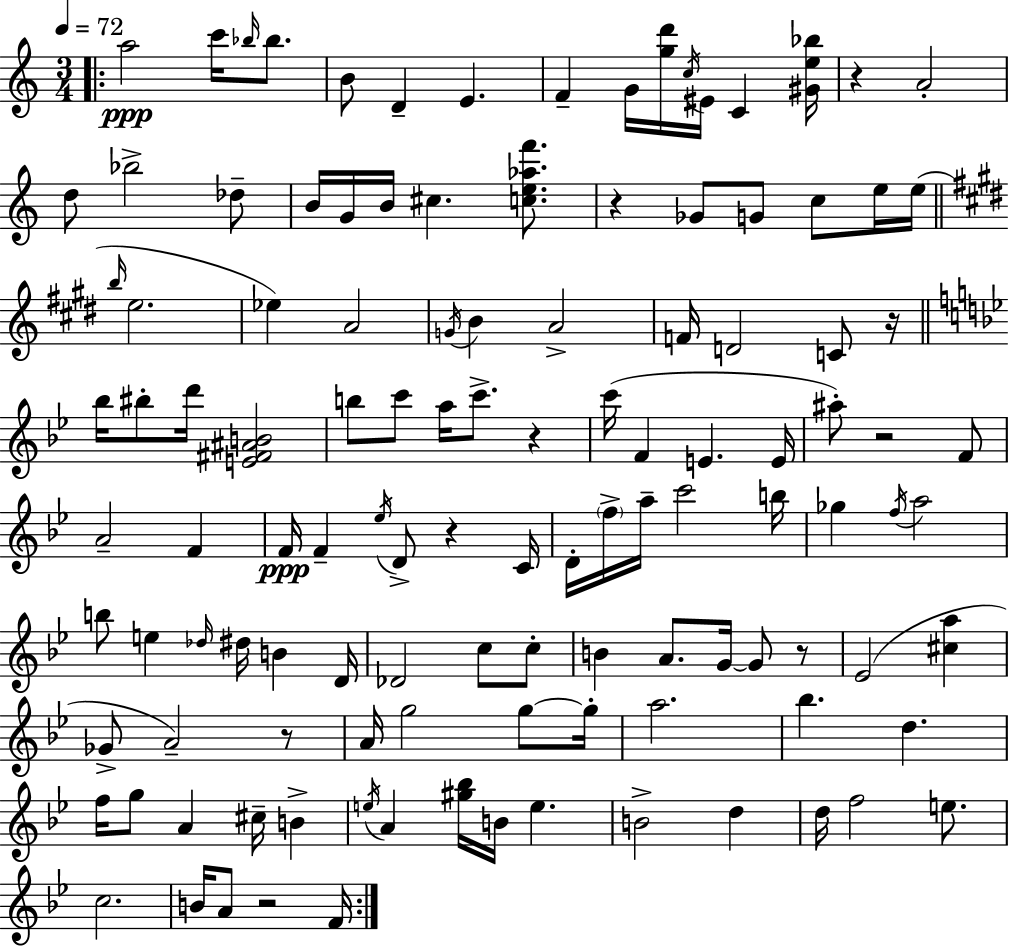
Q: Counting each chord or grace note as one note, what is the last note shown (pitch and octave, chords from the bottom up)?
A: F4